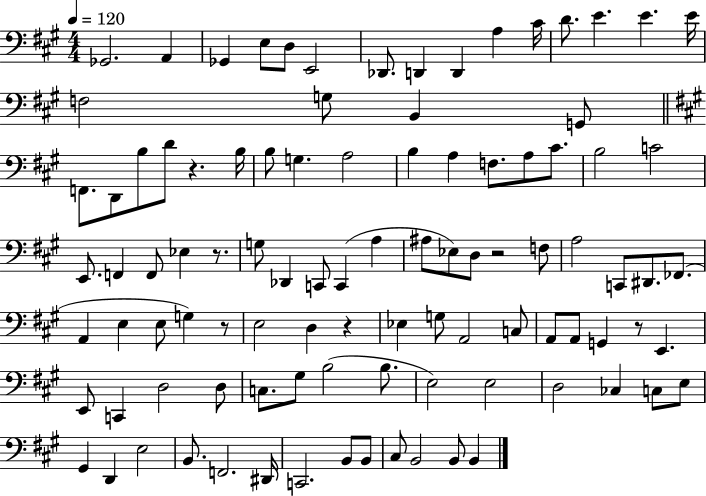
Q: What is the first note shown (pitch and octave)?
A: Gb2